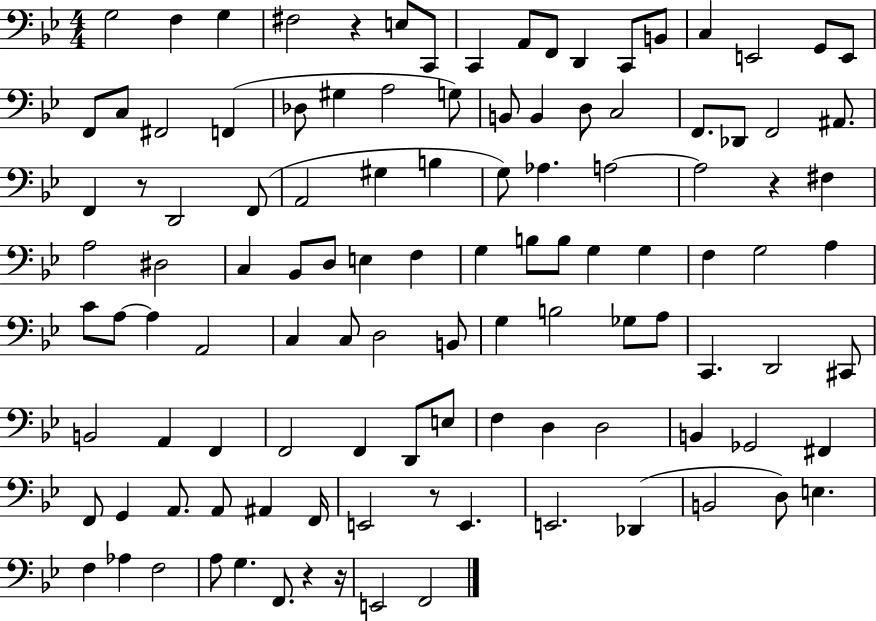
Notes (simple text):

G3/h F3/q G3/q F#3/h R/q E3/e C2/e C2/q A2/e F2/e D2/q C2/e B2/e C3/q E2/h G2/e E2/e F2/e C3/e F#2/h F2/q Db3/e G#3/q A3/h G3/e B2/e B2/q D3/e C3/h F2/e. Db2/e F2/h A#2/e. F2/q R/e D2/h F2/e A2/h G#3/q B3/q G3/e Ab3/q. A3/h A3/h R/q F#3/q A3/h D#3/h C3/q Bb2/e D3/e E3/q F3/q G3/q B3/e B3/e G3/q G3/q F3/q G3/h A3/q C4/e A3/e A3/q A2/h C3/q C3/e D3/h B2/e G3/q B3/h Gb3/e A3/e C2/q. D2/h C#2/e B2/h A2/q F2/q F2/h F2/q D2/e E3/e F3/q D3/q D3/h B2/q Gb2/h F#2/q F2/e G2/q A2/e. A2/e A#2/q F2/s E2/h R/e E2/q. E2/h. Db2/q B2/h D3/e E3/q. F3/q Ab3/q F3/h A3/e G3/q. F2/e. R/q R/s E2/h F2/h